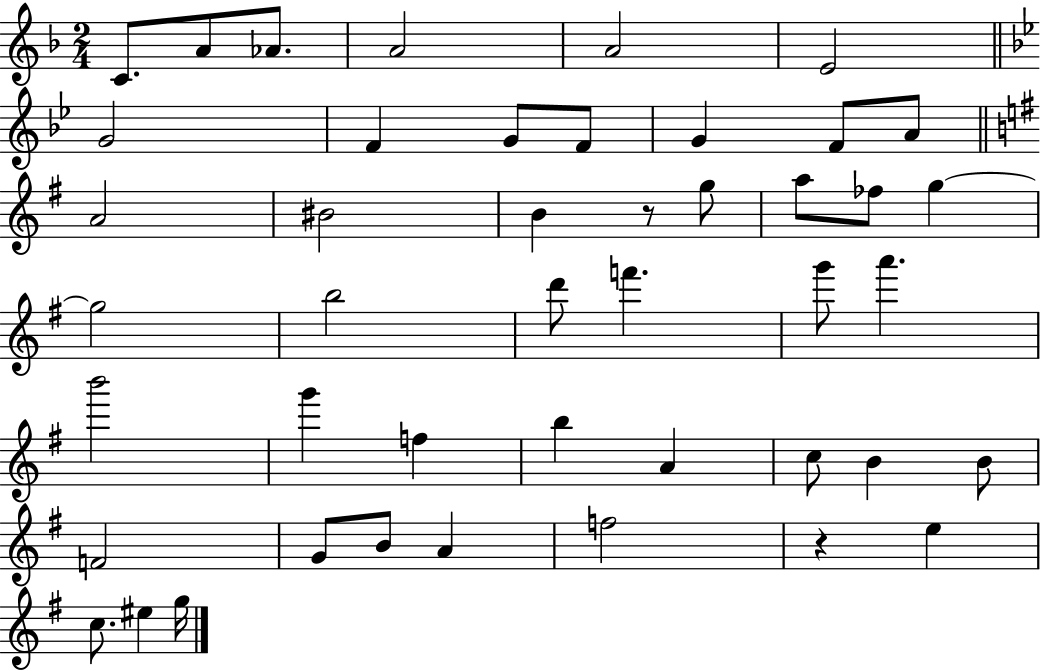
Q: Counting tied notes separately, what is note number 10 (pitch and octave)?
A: F4